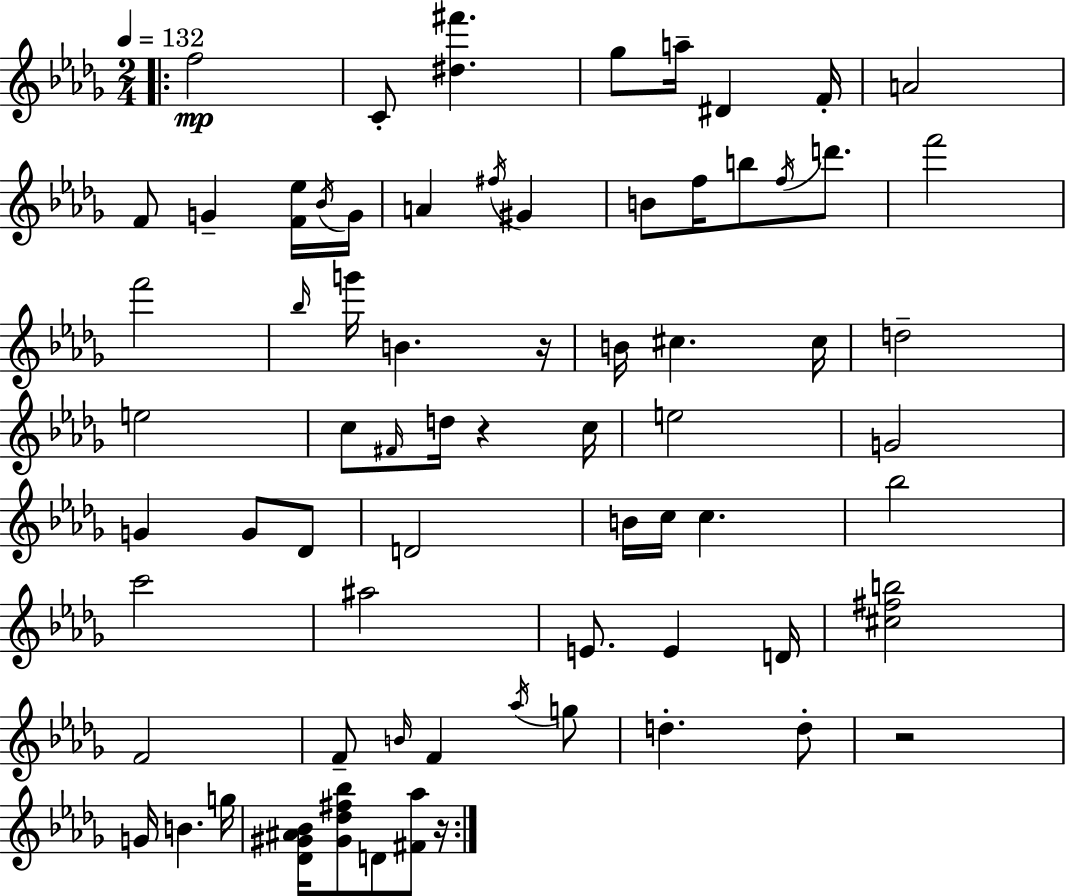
X:1
T:
M:2/4
L:1/8
Q:1/4=132
K:Bbm
|: !mp!f4 | .C [^d^f']3 | g !tenuto!=a/2 ^D2 .F/2 | =A4 |
F !tenuto!=G2 [Fe]/2 {/B/2} =G/2 | =A2 {/^f/2} ^G2 | =B f/2 =b {/f/2} =d'3/2 | f'4 |
f'4 | {b/2} =g'/2 =B3 z/2 | =B/2 ^c3 ^c/2 | !tenuto!=d4 |
=e4 | c {^F/2} =d/2 z2 c/2 | =e4 | =G4 |
=G2 =G D | =D4 | =B/2 c/2 c3 | b4 |
c'4 | ^a4 | =E3/2 =E2 =D/2 | [^c^f=b]4 |
F4 | !tenuto!F {=B/2} F2 {/a/2} =g | .=d3 .=d | z4 |
=G/2 =B3 =g/2 | [D^G^AB]/2 [^Gd^fb] =D [^F_a] z/2 :|